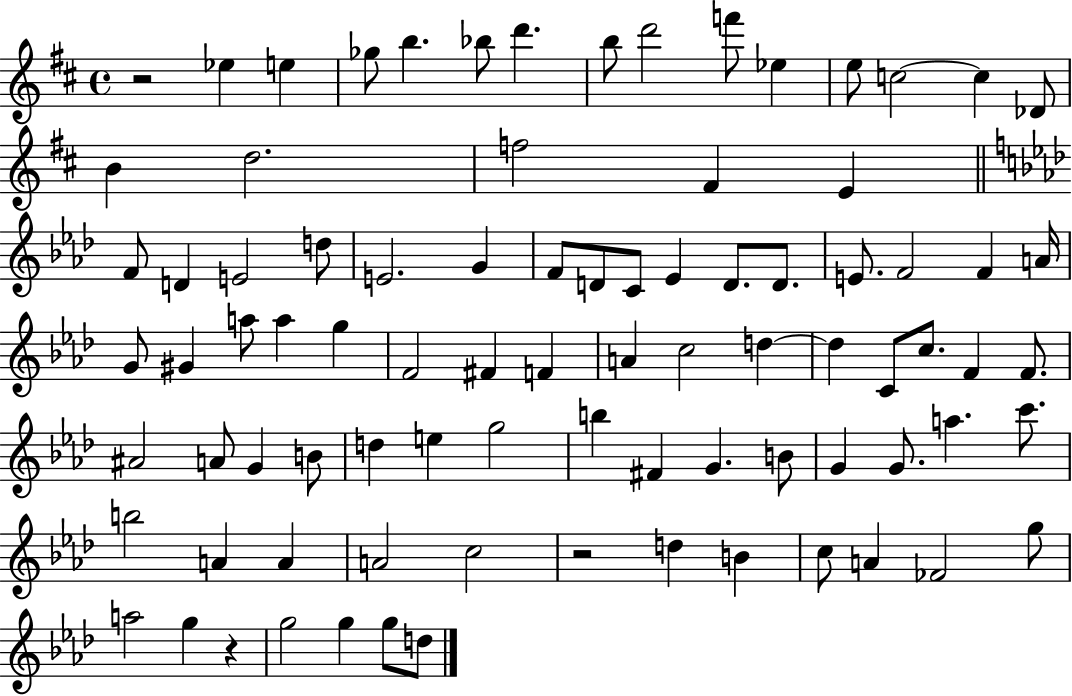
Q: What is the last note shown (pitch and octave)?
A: D5